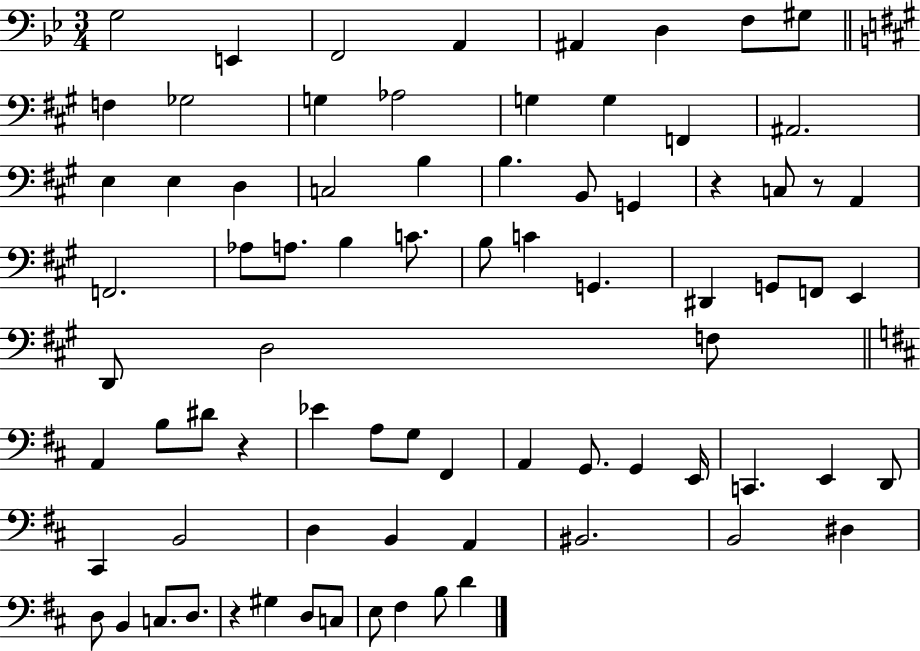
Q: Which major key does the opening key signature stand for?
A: Bb major